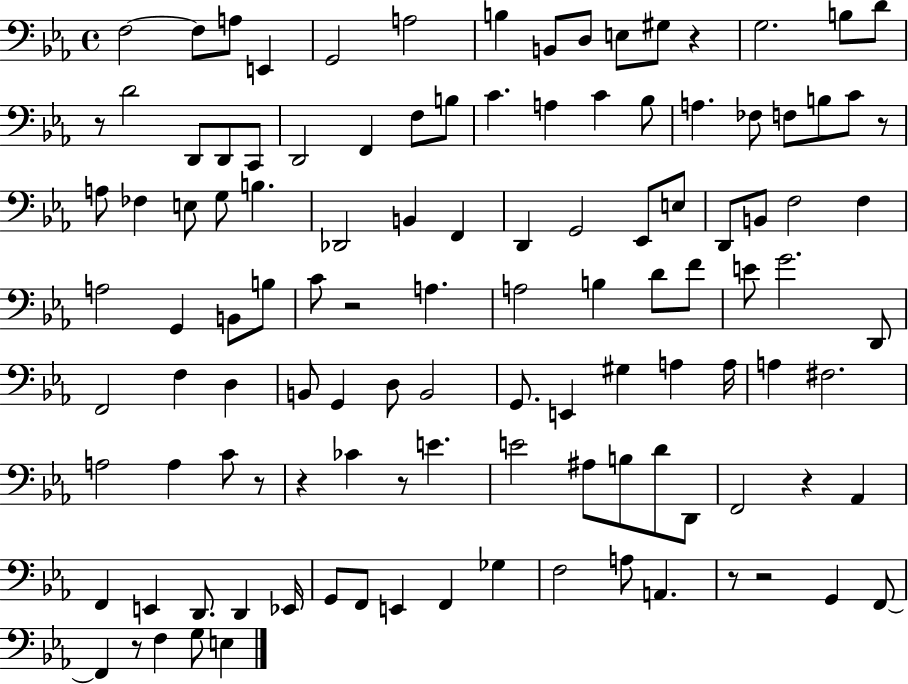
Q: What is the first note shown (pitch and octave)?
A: F3